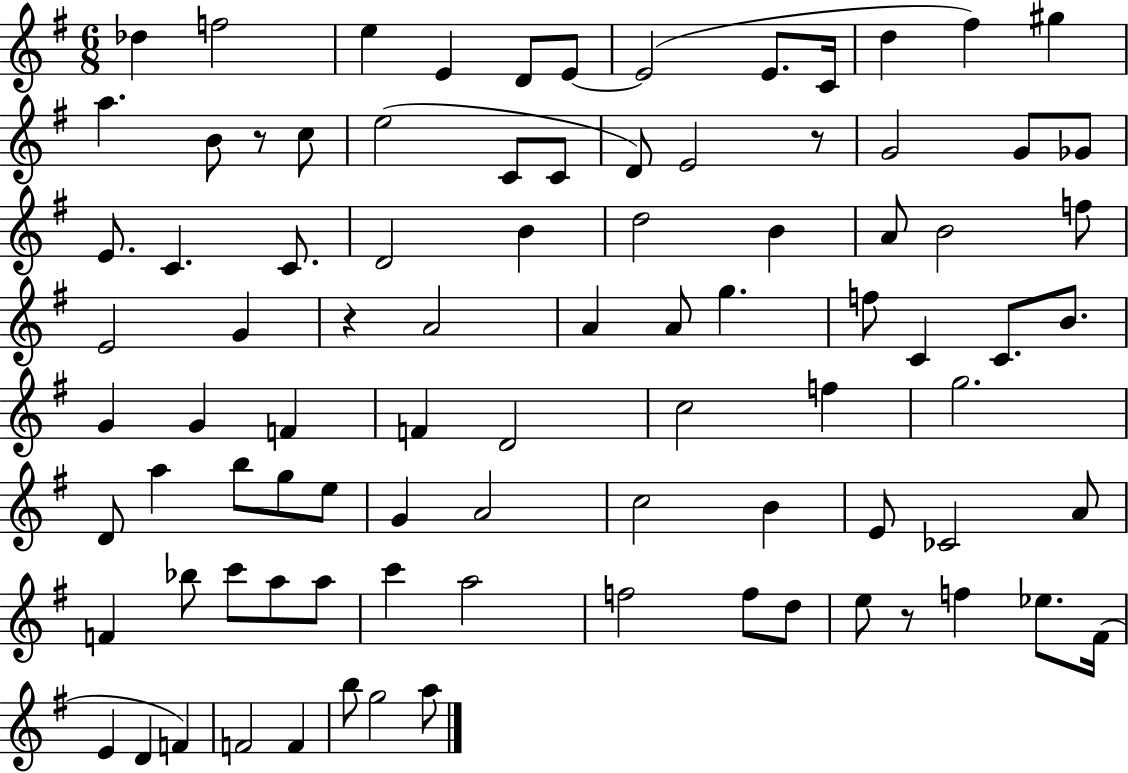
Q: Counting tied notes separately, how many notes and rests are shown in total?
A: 89